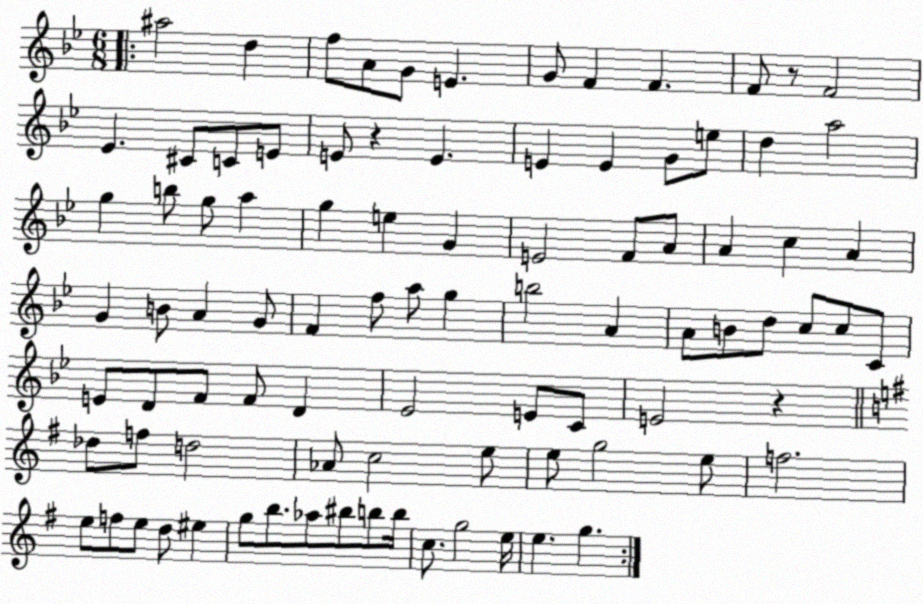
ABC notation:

X:1
T:
M:6/8
L:1/8
K:Bb
|: ^a4 d2 | f A G =E3 | G F2 F3 | F z F4 |
E3 ^C =C =E | =E z2 =E3 | =E2 =E2 G =e | d2 a4 |
g2 =b g a2 | g2 =e2 G2 | =E4 F A | A2 c2 A2 |
G2 =B A2 G | F2 f a g2 | =b4 A2 | A =B d c c C |
=E D F F D2 | E4 =E C | =E4 z2 ||
K:G
_d =f =d4 | _A c4 e | e g4 e | =f6 |
e =f e d ^e2 | g b3/2 _a ^b =b =b/2 | c3/2 g4 e/2 | e3 g3 :|